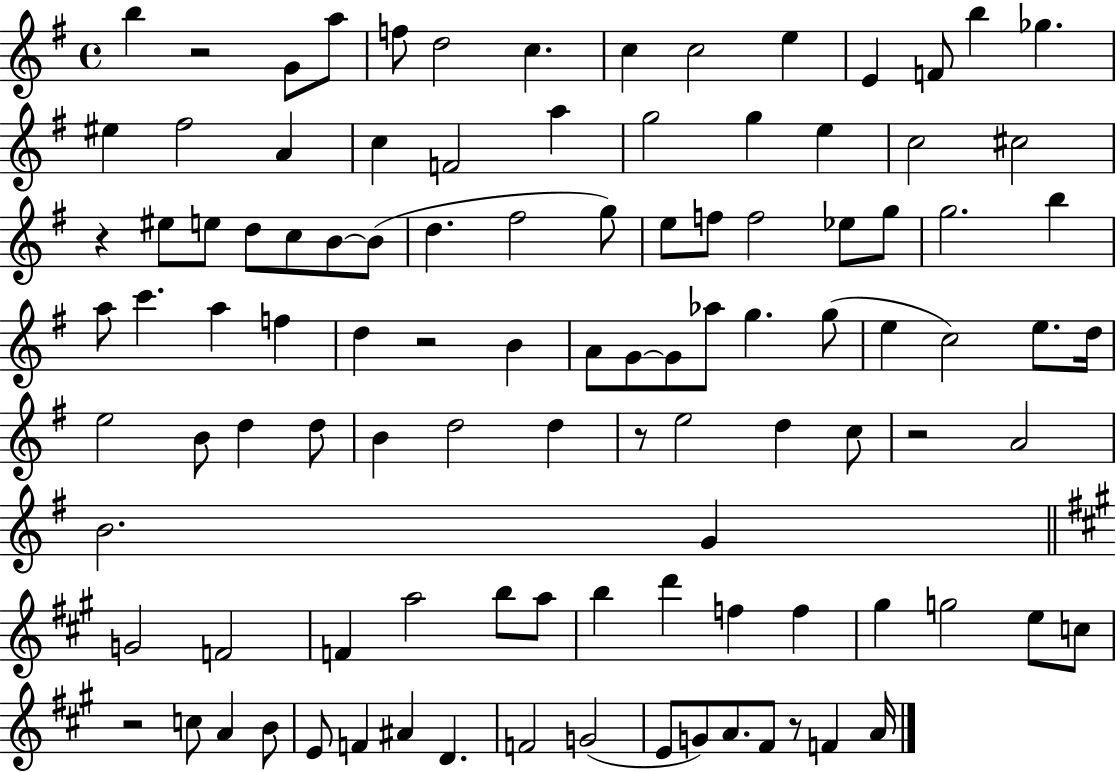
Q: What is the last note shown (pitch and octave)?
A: A4